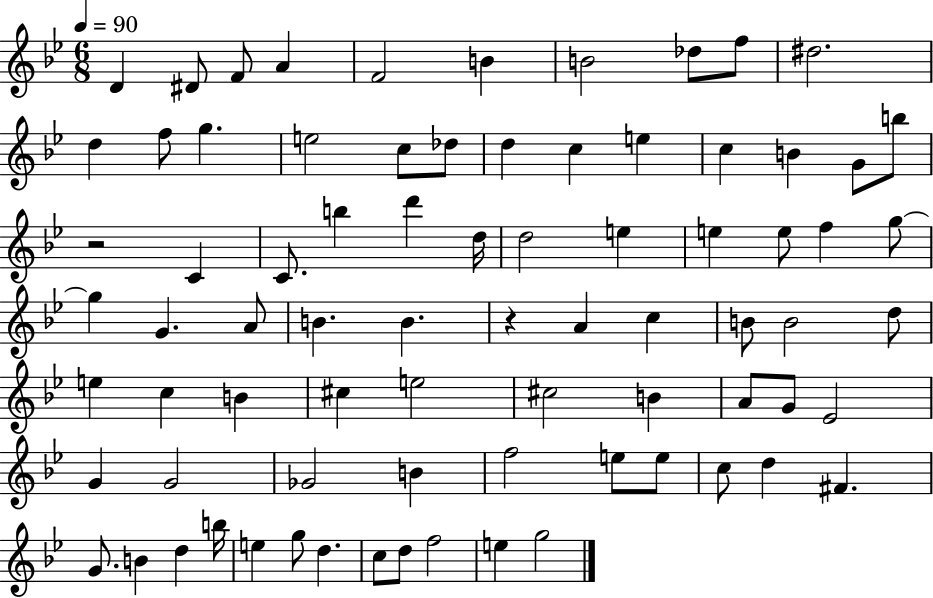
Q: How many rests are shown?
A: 2